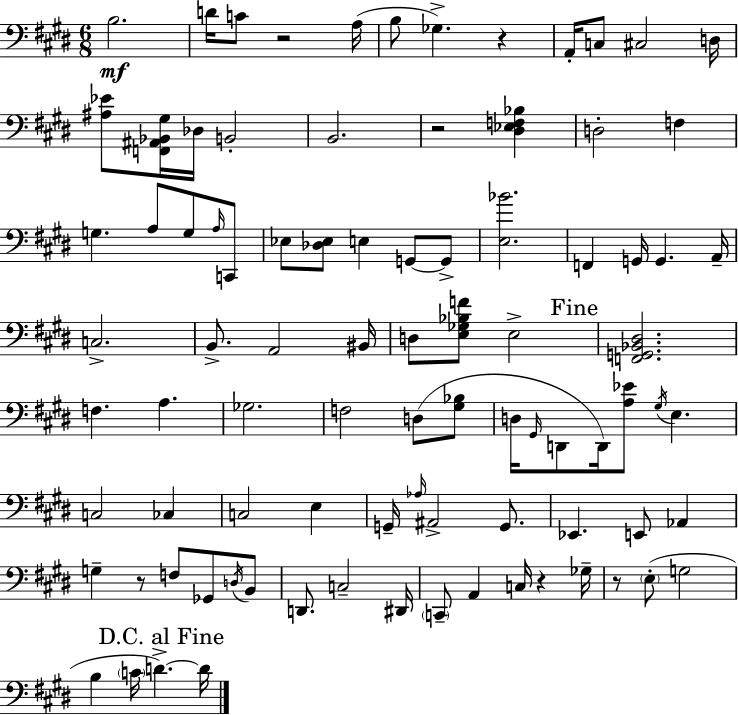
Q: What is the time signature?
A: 6/8